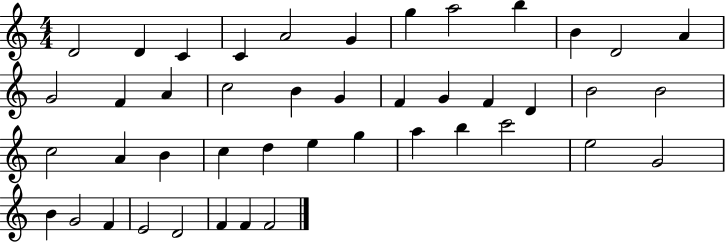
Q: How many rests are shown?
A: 0